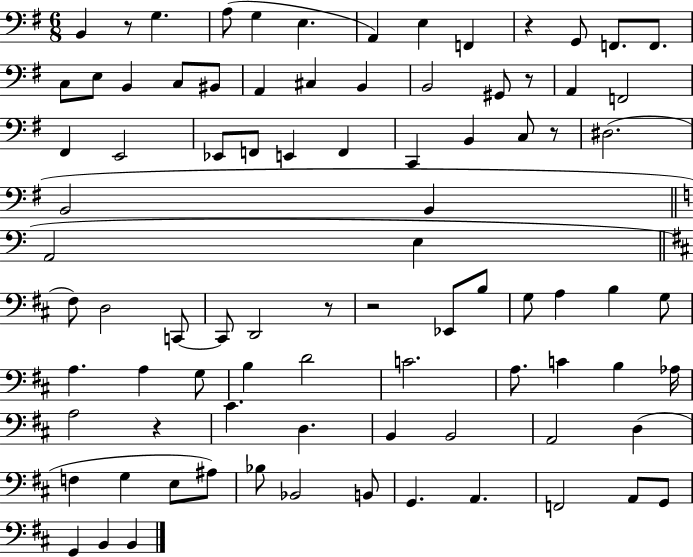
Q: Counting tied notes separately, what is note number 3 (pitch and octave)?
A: A3